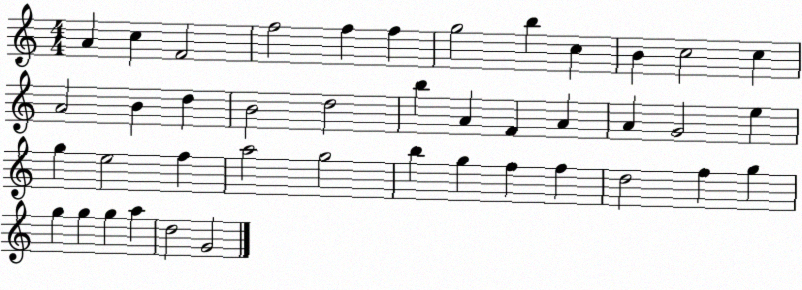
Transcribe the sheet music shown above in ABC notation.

X:1
T:
M:4/4
L:1/8
K:C
A2 c2 F4 | f4 f2 f2 | g4 b2 c2 | B2 c4 c2 |
A4 B2 d2 | B4 d4 | b2 A2 F2 A2 | A2 G4 e2 |
g2 e4 f2 | a4 g4 | b2 g2 f2 f2 | d4 f2 g2 |
g2 g2 g2 a2 | d4 G4 |]